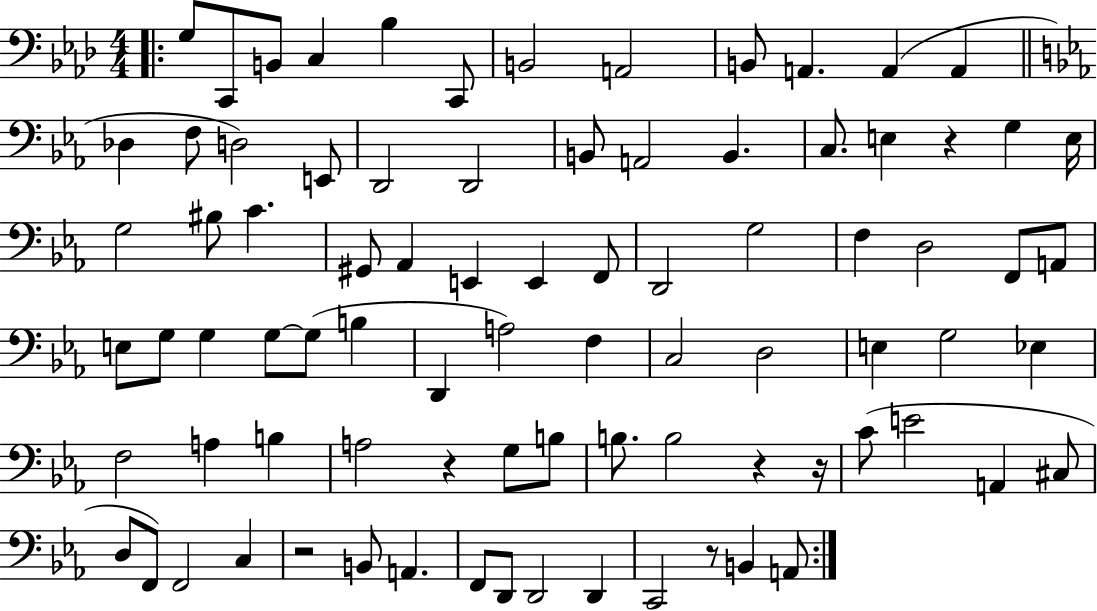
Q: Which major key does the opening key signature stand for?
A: Ab major